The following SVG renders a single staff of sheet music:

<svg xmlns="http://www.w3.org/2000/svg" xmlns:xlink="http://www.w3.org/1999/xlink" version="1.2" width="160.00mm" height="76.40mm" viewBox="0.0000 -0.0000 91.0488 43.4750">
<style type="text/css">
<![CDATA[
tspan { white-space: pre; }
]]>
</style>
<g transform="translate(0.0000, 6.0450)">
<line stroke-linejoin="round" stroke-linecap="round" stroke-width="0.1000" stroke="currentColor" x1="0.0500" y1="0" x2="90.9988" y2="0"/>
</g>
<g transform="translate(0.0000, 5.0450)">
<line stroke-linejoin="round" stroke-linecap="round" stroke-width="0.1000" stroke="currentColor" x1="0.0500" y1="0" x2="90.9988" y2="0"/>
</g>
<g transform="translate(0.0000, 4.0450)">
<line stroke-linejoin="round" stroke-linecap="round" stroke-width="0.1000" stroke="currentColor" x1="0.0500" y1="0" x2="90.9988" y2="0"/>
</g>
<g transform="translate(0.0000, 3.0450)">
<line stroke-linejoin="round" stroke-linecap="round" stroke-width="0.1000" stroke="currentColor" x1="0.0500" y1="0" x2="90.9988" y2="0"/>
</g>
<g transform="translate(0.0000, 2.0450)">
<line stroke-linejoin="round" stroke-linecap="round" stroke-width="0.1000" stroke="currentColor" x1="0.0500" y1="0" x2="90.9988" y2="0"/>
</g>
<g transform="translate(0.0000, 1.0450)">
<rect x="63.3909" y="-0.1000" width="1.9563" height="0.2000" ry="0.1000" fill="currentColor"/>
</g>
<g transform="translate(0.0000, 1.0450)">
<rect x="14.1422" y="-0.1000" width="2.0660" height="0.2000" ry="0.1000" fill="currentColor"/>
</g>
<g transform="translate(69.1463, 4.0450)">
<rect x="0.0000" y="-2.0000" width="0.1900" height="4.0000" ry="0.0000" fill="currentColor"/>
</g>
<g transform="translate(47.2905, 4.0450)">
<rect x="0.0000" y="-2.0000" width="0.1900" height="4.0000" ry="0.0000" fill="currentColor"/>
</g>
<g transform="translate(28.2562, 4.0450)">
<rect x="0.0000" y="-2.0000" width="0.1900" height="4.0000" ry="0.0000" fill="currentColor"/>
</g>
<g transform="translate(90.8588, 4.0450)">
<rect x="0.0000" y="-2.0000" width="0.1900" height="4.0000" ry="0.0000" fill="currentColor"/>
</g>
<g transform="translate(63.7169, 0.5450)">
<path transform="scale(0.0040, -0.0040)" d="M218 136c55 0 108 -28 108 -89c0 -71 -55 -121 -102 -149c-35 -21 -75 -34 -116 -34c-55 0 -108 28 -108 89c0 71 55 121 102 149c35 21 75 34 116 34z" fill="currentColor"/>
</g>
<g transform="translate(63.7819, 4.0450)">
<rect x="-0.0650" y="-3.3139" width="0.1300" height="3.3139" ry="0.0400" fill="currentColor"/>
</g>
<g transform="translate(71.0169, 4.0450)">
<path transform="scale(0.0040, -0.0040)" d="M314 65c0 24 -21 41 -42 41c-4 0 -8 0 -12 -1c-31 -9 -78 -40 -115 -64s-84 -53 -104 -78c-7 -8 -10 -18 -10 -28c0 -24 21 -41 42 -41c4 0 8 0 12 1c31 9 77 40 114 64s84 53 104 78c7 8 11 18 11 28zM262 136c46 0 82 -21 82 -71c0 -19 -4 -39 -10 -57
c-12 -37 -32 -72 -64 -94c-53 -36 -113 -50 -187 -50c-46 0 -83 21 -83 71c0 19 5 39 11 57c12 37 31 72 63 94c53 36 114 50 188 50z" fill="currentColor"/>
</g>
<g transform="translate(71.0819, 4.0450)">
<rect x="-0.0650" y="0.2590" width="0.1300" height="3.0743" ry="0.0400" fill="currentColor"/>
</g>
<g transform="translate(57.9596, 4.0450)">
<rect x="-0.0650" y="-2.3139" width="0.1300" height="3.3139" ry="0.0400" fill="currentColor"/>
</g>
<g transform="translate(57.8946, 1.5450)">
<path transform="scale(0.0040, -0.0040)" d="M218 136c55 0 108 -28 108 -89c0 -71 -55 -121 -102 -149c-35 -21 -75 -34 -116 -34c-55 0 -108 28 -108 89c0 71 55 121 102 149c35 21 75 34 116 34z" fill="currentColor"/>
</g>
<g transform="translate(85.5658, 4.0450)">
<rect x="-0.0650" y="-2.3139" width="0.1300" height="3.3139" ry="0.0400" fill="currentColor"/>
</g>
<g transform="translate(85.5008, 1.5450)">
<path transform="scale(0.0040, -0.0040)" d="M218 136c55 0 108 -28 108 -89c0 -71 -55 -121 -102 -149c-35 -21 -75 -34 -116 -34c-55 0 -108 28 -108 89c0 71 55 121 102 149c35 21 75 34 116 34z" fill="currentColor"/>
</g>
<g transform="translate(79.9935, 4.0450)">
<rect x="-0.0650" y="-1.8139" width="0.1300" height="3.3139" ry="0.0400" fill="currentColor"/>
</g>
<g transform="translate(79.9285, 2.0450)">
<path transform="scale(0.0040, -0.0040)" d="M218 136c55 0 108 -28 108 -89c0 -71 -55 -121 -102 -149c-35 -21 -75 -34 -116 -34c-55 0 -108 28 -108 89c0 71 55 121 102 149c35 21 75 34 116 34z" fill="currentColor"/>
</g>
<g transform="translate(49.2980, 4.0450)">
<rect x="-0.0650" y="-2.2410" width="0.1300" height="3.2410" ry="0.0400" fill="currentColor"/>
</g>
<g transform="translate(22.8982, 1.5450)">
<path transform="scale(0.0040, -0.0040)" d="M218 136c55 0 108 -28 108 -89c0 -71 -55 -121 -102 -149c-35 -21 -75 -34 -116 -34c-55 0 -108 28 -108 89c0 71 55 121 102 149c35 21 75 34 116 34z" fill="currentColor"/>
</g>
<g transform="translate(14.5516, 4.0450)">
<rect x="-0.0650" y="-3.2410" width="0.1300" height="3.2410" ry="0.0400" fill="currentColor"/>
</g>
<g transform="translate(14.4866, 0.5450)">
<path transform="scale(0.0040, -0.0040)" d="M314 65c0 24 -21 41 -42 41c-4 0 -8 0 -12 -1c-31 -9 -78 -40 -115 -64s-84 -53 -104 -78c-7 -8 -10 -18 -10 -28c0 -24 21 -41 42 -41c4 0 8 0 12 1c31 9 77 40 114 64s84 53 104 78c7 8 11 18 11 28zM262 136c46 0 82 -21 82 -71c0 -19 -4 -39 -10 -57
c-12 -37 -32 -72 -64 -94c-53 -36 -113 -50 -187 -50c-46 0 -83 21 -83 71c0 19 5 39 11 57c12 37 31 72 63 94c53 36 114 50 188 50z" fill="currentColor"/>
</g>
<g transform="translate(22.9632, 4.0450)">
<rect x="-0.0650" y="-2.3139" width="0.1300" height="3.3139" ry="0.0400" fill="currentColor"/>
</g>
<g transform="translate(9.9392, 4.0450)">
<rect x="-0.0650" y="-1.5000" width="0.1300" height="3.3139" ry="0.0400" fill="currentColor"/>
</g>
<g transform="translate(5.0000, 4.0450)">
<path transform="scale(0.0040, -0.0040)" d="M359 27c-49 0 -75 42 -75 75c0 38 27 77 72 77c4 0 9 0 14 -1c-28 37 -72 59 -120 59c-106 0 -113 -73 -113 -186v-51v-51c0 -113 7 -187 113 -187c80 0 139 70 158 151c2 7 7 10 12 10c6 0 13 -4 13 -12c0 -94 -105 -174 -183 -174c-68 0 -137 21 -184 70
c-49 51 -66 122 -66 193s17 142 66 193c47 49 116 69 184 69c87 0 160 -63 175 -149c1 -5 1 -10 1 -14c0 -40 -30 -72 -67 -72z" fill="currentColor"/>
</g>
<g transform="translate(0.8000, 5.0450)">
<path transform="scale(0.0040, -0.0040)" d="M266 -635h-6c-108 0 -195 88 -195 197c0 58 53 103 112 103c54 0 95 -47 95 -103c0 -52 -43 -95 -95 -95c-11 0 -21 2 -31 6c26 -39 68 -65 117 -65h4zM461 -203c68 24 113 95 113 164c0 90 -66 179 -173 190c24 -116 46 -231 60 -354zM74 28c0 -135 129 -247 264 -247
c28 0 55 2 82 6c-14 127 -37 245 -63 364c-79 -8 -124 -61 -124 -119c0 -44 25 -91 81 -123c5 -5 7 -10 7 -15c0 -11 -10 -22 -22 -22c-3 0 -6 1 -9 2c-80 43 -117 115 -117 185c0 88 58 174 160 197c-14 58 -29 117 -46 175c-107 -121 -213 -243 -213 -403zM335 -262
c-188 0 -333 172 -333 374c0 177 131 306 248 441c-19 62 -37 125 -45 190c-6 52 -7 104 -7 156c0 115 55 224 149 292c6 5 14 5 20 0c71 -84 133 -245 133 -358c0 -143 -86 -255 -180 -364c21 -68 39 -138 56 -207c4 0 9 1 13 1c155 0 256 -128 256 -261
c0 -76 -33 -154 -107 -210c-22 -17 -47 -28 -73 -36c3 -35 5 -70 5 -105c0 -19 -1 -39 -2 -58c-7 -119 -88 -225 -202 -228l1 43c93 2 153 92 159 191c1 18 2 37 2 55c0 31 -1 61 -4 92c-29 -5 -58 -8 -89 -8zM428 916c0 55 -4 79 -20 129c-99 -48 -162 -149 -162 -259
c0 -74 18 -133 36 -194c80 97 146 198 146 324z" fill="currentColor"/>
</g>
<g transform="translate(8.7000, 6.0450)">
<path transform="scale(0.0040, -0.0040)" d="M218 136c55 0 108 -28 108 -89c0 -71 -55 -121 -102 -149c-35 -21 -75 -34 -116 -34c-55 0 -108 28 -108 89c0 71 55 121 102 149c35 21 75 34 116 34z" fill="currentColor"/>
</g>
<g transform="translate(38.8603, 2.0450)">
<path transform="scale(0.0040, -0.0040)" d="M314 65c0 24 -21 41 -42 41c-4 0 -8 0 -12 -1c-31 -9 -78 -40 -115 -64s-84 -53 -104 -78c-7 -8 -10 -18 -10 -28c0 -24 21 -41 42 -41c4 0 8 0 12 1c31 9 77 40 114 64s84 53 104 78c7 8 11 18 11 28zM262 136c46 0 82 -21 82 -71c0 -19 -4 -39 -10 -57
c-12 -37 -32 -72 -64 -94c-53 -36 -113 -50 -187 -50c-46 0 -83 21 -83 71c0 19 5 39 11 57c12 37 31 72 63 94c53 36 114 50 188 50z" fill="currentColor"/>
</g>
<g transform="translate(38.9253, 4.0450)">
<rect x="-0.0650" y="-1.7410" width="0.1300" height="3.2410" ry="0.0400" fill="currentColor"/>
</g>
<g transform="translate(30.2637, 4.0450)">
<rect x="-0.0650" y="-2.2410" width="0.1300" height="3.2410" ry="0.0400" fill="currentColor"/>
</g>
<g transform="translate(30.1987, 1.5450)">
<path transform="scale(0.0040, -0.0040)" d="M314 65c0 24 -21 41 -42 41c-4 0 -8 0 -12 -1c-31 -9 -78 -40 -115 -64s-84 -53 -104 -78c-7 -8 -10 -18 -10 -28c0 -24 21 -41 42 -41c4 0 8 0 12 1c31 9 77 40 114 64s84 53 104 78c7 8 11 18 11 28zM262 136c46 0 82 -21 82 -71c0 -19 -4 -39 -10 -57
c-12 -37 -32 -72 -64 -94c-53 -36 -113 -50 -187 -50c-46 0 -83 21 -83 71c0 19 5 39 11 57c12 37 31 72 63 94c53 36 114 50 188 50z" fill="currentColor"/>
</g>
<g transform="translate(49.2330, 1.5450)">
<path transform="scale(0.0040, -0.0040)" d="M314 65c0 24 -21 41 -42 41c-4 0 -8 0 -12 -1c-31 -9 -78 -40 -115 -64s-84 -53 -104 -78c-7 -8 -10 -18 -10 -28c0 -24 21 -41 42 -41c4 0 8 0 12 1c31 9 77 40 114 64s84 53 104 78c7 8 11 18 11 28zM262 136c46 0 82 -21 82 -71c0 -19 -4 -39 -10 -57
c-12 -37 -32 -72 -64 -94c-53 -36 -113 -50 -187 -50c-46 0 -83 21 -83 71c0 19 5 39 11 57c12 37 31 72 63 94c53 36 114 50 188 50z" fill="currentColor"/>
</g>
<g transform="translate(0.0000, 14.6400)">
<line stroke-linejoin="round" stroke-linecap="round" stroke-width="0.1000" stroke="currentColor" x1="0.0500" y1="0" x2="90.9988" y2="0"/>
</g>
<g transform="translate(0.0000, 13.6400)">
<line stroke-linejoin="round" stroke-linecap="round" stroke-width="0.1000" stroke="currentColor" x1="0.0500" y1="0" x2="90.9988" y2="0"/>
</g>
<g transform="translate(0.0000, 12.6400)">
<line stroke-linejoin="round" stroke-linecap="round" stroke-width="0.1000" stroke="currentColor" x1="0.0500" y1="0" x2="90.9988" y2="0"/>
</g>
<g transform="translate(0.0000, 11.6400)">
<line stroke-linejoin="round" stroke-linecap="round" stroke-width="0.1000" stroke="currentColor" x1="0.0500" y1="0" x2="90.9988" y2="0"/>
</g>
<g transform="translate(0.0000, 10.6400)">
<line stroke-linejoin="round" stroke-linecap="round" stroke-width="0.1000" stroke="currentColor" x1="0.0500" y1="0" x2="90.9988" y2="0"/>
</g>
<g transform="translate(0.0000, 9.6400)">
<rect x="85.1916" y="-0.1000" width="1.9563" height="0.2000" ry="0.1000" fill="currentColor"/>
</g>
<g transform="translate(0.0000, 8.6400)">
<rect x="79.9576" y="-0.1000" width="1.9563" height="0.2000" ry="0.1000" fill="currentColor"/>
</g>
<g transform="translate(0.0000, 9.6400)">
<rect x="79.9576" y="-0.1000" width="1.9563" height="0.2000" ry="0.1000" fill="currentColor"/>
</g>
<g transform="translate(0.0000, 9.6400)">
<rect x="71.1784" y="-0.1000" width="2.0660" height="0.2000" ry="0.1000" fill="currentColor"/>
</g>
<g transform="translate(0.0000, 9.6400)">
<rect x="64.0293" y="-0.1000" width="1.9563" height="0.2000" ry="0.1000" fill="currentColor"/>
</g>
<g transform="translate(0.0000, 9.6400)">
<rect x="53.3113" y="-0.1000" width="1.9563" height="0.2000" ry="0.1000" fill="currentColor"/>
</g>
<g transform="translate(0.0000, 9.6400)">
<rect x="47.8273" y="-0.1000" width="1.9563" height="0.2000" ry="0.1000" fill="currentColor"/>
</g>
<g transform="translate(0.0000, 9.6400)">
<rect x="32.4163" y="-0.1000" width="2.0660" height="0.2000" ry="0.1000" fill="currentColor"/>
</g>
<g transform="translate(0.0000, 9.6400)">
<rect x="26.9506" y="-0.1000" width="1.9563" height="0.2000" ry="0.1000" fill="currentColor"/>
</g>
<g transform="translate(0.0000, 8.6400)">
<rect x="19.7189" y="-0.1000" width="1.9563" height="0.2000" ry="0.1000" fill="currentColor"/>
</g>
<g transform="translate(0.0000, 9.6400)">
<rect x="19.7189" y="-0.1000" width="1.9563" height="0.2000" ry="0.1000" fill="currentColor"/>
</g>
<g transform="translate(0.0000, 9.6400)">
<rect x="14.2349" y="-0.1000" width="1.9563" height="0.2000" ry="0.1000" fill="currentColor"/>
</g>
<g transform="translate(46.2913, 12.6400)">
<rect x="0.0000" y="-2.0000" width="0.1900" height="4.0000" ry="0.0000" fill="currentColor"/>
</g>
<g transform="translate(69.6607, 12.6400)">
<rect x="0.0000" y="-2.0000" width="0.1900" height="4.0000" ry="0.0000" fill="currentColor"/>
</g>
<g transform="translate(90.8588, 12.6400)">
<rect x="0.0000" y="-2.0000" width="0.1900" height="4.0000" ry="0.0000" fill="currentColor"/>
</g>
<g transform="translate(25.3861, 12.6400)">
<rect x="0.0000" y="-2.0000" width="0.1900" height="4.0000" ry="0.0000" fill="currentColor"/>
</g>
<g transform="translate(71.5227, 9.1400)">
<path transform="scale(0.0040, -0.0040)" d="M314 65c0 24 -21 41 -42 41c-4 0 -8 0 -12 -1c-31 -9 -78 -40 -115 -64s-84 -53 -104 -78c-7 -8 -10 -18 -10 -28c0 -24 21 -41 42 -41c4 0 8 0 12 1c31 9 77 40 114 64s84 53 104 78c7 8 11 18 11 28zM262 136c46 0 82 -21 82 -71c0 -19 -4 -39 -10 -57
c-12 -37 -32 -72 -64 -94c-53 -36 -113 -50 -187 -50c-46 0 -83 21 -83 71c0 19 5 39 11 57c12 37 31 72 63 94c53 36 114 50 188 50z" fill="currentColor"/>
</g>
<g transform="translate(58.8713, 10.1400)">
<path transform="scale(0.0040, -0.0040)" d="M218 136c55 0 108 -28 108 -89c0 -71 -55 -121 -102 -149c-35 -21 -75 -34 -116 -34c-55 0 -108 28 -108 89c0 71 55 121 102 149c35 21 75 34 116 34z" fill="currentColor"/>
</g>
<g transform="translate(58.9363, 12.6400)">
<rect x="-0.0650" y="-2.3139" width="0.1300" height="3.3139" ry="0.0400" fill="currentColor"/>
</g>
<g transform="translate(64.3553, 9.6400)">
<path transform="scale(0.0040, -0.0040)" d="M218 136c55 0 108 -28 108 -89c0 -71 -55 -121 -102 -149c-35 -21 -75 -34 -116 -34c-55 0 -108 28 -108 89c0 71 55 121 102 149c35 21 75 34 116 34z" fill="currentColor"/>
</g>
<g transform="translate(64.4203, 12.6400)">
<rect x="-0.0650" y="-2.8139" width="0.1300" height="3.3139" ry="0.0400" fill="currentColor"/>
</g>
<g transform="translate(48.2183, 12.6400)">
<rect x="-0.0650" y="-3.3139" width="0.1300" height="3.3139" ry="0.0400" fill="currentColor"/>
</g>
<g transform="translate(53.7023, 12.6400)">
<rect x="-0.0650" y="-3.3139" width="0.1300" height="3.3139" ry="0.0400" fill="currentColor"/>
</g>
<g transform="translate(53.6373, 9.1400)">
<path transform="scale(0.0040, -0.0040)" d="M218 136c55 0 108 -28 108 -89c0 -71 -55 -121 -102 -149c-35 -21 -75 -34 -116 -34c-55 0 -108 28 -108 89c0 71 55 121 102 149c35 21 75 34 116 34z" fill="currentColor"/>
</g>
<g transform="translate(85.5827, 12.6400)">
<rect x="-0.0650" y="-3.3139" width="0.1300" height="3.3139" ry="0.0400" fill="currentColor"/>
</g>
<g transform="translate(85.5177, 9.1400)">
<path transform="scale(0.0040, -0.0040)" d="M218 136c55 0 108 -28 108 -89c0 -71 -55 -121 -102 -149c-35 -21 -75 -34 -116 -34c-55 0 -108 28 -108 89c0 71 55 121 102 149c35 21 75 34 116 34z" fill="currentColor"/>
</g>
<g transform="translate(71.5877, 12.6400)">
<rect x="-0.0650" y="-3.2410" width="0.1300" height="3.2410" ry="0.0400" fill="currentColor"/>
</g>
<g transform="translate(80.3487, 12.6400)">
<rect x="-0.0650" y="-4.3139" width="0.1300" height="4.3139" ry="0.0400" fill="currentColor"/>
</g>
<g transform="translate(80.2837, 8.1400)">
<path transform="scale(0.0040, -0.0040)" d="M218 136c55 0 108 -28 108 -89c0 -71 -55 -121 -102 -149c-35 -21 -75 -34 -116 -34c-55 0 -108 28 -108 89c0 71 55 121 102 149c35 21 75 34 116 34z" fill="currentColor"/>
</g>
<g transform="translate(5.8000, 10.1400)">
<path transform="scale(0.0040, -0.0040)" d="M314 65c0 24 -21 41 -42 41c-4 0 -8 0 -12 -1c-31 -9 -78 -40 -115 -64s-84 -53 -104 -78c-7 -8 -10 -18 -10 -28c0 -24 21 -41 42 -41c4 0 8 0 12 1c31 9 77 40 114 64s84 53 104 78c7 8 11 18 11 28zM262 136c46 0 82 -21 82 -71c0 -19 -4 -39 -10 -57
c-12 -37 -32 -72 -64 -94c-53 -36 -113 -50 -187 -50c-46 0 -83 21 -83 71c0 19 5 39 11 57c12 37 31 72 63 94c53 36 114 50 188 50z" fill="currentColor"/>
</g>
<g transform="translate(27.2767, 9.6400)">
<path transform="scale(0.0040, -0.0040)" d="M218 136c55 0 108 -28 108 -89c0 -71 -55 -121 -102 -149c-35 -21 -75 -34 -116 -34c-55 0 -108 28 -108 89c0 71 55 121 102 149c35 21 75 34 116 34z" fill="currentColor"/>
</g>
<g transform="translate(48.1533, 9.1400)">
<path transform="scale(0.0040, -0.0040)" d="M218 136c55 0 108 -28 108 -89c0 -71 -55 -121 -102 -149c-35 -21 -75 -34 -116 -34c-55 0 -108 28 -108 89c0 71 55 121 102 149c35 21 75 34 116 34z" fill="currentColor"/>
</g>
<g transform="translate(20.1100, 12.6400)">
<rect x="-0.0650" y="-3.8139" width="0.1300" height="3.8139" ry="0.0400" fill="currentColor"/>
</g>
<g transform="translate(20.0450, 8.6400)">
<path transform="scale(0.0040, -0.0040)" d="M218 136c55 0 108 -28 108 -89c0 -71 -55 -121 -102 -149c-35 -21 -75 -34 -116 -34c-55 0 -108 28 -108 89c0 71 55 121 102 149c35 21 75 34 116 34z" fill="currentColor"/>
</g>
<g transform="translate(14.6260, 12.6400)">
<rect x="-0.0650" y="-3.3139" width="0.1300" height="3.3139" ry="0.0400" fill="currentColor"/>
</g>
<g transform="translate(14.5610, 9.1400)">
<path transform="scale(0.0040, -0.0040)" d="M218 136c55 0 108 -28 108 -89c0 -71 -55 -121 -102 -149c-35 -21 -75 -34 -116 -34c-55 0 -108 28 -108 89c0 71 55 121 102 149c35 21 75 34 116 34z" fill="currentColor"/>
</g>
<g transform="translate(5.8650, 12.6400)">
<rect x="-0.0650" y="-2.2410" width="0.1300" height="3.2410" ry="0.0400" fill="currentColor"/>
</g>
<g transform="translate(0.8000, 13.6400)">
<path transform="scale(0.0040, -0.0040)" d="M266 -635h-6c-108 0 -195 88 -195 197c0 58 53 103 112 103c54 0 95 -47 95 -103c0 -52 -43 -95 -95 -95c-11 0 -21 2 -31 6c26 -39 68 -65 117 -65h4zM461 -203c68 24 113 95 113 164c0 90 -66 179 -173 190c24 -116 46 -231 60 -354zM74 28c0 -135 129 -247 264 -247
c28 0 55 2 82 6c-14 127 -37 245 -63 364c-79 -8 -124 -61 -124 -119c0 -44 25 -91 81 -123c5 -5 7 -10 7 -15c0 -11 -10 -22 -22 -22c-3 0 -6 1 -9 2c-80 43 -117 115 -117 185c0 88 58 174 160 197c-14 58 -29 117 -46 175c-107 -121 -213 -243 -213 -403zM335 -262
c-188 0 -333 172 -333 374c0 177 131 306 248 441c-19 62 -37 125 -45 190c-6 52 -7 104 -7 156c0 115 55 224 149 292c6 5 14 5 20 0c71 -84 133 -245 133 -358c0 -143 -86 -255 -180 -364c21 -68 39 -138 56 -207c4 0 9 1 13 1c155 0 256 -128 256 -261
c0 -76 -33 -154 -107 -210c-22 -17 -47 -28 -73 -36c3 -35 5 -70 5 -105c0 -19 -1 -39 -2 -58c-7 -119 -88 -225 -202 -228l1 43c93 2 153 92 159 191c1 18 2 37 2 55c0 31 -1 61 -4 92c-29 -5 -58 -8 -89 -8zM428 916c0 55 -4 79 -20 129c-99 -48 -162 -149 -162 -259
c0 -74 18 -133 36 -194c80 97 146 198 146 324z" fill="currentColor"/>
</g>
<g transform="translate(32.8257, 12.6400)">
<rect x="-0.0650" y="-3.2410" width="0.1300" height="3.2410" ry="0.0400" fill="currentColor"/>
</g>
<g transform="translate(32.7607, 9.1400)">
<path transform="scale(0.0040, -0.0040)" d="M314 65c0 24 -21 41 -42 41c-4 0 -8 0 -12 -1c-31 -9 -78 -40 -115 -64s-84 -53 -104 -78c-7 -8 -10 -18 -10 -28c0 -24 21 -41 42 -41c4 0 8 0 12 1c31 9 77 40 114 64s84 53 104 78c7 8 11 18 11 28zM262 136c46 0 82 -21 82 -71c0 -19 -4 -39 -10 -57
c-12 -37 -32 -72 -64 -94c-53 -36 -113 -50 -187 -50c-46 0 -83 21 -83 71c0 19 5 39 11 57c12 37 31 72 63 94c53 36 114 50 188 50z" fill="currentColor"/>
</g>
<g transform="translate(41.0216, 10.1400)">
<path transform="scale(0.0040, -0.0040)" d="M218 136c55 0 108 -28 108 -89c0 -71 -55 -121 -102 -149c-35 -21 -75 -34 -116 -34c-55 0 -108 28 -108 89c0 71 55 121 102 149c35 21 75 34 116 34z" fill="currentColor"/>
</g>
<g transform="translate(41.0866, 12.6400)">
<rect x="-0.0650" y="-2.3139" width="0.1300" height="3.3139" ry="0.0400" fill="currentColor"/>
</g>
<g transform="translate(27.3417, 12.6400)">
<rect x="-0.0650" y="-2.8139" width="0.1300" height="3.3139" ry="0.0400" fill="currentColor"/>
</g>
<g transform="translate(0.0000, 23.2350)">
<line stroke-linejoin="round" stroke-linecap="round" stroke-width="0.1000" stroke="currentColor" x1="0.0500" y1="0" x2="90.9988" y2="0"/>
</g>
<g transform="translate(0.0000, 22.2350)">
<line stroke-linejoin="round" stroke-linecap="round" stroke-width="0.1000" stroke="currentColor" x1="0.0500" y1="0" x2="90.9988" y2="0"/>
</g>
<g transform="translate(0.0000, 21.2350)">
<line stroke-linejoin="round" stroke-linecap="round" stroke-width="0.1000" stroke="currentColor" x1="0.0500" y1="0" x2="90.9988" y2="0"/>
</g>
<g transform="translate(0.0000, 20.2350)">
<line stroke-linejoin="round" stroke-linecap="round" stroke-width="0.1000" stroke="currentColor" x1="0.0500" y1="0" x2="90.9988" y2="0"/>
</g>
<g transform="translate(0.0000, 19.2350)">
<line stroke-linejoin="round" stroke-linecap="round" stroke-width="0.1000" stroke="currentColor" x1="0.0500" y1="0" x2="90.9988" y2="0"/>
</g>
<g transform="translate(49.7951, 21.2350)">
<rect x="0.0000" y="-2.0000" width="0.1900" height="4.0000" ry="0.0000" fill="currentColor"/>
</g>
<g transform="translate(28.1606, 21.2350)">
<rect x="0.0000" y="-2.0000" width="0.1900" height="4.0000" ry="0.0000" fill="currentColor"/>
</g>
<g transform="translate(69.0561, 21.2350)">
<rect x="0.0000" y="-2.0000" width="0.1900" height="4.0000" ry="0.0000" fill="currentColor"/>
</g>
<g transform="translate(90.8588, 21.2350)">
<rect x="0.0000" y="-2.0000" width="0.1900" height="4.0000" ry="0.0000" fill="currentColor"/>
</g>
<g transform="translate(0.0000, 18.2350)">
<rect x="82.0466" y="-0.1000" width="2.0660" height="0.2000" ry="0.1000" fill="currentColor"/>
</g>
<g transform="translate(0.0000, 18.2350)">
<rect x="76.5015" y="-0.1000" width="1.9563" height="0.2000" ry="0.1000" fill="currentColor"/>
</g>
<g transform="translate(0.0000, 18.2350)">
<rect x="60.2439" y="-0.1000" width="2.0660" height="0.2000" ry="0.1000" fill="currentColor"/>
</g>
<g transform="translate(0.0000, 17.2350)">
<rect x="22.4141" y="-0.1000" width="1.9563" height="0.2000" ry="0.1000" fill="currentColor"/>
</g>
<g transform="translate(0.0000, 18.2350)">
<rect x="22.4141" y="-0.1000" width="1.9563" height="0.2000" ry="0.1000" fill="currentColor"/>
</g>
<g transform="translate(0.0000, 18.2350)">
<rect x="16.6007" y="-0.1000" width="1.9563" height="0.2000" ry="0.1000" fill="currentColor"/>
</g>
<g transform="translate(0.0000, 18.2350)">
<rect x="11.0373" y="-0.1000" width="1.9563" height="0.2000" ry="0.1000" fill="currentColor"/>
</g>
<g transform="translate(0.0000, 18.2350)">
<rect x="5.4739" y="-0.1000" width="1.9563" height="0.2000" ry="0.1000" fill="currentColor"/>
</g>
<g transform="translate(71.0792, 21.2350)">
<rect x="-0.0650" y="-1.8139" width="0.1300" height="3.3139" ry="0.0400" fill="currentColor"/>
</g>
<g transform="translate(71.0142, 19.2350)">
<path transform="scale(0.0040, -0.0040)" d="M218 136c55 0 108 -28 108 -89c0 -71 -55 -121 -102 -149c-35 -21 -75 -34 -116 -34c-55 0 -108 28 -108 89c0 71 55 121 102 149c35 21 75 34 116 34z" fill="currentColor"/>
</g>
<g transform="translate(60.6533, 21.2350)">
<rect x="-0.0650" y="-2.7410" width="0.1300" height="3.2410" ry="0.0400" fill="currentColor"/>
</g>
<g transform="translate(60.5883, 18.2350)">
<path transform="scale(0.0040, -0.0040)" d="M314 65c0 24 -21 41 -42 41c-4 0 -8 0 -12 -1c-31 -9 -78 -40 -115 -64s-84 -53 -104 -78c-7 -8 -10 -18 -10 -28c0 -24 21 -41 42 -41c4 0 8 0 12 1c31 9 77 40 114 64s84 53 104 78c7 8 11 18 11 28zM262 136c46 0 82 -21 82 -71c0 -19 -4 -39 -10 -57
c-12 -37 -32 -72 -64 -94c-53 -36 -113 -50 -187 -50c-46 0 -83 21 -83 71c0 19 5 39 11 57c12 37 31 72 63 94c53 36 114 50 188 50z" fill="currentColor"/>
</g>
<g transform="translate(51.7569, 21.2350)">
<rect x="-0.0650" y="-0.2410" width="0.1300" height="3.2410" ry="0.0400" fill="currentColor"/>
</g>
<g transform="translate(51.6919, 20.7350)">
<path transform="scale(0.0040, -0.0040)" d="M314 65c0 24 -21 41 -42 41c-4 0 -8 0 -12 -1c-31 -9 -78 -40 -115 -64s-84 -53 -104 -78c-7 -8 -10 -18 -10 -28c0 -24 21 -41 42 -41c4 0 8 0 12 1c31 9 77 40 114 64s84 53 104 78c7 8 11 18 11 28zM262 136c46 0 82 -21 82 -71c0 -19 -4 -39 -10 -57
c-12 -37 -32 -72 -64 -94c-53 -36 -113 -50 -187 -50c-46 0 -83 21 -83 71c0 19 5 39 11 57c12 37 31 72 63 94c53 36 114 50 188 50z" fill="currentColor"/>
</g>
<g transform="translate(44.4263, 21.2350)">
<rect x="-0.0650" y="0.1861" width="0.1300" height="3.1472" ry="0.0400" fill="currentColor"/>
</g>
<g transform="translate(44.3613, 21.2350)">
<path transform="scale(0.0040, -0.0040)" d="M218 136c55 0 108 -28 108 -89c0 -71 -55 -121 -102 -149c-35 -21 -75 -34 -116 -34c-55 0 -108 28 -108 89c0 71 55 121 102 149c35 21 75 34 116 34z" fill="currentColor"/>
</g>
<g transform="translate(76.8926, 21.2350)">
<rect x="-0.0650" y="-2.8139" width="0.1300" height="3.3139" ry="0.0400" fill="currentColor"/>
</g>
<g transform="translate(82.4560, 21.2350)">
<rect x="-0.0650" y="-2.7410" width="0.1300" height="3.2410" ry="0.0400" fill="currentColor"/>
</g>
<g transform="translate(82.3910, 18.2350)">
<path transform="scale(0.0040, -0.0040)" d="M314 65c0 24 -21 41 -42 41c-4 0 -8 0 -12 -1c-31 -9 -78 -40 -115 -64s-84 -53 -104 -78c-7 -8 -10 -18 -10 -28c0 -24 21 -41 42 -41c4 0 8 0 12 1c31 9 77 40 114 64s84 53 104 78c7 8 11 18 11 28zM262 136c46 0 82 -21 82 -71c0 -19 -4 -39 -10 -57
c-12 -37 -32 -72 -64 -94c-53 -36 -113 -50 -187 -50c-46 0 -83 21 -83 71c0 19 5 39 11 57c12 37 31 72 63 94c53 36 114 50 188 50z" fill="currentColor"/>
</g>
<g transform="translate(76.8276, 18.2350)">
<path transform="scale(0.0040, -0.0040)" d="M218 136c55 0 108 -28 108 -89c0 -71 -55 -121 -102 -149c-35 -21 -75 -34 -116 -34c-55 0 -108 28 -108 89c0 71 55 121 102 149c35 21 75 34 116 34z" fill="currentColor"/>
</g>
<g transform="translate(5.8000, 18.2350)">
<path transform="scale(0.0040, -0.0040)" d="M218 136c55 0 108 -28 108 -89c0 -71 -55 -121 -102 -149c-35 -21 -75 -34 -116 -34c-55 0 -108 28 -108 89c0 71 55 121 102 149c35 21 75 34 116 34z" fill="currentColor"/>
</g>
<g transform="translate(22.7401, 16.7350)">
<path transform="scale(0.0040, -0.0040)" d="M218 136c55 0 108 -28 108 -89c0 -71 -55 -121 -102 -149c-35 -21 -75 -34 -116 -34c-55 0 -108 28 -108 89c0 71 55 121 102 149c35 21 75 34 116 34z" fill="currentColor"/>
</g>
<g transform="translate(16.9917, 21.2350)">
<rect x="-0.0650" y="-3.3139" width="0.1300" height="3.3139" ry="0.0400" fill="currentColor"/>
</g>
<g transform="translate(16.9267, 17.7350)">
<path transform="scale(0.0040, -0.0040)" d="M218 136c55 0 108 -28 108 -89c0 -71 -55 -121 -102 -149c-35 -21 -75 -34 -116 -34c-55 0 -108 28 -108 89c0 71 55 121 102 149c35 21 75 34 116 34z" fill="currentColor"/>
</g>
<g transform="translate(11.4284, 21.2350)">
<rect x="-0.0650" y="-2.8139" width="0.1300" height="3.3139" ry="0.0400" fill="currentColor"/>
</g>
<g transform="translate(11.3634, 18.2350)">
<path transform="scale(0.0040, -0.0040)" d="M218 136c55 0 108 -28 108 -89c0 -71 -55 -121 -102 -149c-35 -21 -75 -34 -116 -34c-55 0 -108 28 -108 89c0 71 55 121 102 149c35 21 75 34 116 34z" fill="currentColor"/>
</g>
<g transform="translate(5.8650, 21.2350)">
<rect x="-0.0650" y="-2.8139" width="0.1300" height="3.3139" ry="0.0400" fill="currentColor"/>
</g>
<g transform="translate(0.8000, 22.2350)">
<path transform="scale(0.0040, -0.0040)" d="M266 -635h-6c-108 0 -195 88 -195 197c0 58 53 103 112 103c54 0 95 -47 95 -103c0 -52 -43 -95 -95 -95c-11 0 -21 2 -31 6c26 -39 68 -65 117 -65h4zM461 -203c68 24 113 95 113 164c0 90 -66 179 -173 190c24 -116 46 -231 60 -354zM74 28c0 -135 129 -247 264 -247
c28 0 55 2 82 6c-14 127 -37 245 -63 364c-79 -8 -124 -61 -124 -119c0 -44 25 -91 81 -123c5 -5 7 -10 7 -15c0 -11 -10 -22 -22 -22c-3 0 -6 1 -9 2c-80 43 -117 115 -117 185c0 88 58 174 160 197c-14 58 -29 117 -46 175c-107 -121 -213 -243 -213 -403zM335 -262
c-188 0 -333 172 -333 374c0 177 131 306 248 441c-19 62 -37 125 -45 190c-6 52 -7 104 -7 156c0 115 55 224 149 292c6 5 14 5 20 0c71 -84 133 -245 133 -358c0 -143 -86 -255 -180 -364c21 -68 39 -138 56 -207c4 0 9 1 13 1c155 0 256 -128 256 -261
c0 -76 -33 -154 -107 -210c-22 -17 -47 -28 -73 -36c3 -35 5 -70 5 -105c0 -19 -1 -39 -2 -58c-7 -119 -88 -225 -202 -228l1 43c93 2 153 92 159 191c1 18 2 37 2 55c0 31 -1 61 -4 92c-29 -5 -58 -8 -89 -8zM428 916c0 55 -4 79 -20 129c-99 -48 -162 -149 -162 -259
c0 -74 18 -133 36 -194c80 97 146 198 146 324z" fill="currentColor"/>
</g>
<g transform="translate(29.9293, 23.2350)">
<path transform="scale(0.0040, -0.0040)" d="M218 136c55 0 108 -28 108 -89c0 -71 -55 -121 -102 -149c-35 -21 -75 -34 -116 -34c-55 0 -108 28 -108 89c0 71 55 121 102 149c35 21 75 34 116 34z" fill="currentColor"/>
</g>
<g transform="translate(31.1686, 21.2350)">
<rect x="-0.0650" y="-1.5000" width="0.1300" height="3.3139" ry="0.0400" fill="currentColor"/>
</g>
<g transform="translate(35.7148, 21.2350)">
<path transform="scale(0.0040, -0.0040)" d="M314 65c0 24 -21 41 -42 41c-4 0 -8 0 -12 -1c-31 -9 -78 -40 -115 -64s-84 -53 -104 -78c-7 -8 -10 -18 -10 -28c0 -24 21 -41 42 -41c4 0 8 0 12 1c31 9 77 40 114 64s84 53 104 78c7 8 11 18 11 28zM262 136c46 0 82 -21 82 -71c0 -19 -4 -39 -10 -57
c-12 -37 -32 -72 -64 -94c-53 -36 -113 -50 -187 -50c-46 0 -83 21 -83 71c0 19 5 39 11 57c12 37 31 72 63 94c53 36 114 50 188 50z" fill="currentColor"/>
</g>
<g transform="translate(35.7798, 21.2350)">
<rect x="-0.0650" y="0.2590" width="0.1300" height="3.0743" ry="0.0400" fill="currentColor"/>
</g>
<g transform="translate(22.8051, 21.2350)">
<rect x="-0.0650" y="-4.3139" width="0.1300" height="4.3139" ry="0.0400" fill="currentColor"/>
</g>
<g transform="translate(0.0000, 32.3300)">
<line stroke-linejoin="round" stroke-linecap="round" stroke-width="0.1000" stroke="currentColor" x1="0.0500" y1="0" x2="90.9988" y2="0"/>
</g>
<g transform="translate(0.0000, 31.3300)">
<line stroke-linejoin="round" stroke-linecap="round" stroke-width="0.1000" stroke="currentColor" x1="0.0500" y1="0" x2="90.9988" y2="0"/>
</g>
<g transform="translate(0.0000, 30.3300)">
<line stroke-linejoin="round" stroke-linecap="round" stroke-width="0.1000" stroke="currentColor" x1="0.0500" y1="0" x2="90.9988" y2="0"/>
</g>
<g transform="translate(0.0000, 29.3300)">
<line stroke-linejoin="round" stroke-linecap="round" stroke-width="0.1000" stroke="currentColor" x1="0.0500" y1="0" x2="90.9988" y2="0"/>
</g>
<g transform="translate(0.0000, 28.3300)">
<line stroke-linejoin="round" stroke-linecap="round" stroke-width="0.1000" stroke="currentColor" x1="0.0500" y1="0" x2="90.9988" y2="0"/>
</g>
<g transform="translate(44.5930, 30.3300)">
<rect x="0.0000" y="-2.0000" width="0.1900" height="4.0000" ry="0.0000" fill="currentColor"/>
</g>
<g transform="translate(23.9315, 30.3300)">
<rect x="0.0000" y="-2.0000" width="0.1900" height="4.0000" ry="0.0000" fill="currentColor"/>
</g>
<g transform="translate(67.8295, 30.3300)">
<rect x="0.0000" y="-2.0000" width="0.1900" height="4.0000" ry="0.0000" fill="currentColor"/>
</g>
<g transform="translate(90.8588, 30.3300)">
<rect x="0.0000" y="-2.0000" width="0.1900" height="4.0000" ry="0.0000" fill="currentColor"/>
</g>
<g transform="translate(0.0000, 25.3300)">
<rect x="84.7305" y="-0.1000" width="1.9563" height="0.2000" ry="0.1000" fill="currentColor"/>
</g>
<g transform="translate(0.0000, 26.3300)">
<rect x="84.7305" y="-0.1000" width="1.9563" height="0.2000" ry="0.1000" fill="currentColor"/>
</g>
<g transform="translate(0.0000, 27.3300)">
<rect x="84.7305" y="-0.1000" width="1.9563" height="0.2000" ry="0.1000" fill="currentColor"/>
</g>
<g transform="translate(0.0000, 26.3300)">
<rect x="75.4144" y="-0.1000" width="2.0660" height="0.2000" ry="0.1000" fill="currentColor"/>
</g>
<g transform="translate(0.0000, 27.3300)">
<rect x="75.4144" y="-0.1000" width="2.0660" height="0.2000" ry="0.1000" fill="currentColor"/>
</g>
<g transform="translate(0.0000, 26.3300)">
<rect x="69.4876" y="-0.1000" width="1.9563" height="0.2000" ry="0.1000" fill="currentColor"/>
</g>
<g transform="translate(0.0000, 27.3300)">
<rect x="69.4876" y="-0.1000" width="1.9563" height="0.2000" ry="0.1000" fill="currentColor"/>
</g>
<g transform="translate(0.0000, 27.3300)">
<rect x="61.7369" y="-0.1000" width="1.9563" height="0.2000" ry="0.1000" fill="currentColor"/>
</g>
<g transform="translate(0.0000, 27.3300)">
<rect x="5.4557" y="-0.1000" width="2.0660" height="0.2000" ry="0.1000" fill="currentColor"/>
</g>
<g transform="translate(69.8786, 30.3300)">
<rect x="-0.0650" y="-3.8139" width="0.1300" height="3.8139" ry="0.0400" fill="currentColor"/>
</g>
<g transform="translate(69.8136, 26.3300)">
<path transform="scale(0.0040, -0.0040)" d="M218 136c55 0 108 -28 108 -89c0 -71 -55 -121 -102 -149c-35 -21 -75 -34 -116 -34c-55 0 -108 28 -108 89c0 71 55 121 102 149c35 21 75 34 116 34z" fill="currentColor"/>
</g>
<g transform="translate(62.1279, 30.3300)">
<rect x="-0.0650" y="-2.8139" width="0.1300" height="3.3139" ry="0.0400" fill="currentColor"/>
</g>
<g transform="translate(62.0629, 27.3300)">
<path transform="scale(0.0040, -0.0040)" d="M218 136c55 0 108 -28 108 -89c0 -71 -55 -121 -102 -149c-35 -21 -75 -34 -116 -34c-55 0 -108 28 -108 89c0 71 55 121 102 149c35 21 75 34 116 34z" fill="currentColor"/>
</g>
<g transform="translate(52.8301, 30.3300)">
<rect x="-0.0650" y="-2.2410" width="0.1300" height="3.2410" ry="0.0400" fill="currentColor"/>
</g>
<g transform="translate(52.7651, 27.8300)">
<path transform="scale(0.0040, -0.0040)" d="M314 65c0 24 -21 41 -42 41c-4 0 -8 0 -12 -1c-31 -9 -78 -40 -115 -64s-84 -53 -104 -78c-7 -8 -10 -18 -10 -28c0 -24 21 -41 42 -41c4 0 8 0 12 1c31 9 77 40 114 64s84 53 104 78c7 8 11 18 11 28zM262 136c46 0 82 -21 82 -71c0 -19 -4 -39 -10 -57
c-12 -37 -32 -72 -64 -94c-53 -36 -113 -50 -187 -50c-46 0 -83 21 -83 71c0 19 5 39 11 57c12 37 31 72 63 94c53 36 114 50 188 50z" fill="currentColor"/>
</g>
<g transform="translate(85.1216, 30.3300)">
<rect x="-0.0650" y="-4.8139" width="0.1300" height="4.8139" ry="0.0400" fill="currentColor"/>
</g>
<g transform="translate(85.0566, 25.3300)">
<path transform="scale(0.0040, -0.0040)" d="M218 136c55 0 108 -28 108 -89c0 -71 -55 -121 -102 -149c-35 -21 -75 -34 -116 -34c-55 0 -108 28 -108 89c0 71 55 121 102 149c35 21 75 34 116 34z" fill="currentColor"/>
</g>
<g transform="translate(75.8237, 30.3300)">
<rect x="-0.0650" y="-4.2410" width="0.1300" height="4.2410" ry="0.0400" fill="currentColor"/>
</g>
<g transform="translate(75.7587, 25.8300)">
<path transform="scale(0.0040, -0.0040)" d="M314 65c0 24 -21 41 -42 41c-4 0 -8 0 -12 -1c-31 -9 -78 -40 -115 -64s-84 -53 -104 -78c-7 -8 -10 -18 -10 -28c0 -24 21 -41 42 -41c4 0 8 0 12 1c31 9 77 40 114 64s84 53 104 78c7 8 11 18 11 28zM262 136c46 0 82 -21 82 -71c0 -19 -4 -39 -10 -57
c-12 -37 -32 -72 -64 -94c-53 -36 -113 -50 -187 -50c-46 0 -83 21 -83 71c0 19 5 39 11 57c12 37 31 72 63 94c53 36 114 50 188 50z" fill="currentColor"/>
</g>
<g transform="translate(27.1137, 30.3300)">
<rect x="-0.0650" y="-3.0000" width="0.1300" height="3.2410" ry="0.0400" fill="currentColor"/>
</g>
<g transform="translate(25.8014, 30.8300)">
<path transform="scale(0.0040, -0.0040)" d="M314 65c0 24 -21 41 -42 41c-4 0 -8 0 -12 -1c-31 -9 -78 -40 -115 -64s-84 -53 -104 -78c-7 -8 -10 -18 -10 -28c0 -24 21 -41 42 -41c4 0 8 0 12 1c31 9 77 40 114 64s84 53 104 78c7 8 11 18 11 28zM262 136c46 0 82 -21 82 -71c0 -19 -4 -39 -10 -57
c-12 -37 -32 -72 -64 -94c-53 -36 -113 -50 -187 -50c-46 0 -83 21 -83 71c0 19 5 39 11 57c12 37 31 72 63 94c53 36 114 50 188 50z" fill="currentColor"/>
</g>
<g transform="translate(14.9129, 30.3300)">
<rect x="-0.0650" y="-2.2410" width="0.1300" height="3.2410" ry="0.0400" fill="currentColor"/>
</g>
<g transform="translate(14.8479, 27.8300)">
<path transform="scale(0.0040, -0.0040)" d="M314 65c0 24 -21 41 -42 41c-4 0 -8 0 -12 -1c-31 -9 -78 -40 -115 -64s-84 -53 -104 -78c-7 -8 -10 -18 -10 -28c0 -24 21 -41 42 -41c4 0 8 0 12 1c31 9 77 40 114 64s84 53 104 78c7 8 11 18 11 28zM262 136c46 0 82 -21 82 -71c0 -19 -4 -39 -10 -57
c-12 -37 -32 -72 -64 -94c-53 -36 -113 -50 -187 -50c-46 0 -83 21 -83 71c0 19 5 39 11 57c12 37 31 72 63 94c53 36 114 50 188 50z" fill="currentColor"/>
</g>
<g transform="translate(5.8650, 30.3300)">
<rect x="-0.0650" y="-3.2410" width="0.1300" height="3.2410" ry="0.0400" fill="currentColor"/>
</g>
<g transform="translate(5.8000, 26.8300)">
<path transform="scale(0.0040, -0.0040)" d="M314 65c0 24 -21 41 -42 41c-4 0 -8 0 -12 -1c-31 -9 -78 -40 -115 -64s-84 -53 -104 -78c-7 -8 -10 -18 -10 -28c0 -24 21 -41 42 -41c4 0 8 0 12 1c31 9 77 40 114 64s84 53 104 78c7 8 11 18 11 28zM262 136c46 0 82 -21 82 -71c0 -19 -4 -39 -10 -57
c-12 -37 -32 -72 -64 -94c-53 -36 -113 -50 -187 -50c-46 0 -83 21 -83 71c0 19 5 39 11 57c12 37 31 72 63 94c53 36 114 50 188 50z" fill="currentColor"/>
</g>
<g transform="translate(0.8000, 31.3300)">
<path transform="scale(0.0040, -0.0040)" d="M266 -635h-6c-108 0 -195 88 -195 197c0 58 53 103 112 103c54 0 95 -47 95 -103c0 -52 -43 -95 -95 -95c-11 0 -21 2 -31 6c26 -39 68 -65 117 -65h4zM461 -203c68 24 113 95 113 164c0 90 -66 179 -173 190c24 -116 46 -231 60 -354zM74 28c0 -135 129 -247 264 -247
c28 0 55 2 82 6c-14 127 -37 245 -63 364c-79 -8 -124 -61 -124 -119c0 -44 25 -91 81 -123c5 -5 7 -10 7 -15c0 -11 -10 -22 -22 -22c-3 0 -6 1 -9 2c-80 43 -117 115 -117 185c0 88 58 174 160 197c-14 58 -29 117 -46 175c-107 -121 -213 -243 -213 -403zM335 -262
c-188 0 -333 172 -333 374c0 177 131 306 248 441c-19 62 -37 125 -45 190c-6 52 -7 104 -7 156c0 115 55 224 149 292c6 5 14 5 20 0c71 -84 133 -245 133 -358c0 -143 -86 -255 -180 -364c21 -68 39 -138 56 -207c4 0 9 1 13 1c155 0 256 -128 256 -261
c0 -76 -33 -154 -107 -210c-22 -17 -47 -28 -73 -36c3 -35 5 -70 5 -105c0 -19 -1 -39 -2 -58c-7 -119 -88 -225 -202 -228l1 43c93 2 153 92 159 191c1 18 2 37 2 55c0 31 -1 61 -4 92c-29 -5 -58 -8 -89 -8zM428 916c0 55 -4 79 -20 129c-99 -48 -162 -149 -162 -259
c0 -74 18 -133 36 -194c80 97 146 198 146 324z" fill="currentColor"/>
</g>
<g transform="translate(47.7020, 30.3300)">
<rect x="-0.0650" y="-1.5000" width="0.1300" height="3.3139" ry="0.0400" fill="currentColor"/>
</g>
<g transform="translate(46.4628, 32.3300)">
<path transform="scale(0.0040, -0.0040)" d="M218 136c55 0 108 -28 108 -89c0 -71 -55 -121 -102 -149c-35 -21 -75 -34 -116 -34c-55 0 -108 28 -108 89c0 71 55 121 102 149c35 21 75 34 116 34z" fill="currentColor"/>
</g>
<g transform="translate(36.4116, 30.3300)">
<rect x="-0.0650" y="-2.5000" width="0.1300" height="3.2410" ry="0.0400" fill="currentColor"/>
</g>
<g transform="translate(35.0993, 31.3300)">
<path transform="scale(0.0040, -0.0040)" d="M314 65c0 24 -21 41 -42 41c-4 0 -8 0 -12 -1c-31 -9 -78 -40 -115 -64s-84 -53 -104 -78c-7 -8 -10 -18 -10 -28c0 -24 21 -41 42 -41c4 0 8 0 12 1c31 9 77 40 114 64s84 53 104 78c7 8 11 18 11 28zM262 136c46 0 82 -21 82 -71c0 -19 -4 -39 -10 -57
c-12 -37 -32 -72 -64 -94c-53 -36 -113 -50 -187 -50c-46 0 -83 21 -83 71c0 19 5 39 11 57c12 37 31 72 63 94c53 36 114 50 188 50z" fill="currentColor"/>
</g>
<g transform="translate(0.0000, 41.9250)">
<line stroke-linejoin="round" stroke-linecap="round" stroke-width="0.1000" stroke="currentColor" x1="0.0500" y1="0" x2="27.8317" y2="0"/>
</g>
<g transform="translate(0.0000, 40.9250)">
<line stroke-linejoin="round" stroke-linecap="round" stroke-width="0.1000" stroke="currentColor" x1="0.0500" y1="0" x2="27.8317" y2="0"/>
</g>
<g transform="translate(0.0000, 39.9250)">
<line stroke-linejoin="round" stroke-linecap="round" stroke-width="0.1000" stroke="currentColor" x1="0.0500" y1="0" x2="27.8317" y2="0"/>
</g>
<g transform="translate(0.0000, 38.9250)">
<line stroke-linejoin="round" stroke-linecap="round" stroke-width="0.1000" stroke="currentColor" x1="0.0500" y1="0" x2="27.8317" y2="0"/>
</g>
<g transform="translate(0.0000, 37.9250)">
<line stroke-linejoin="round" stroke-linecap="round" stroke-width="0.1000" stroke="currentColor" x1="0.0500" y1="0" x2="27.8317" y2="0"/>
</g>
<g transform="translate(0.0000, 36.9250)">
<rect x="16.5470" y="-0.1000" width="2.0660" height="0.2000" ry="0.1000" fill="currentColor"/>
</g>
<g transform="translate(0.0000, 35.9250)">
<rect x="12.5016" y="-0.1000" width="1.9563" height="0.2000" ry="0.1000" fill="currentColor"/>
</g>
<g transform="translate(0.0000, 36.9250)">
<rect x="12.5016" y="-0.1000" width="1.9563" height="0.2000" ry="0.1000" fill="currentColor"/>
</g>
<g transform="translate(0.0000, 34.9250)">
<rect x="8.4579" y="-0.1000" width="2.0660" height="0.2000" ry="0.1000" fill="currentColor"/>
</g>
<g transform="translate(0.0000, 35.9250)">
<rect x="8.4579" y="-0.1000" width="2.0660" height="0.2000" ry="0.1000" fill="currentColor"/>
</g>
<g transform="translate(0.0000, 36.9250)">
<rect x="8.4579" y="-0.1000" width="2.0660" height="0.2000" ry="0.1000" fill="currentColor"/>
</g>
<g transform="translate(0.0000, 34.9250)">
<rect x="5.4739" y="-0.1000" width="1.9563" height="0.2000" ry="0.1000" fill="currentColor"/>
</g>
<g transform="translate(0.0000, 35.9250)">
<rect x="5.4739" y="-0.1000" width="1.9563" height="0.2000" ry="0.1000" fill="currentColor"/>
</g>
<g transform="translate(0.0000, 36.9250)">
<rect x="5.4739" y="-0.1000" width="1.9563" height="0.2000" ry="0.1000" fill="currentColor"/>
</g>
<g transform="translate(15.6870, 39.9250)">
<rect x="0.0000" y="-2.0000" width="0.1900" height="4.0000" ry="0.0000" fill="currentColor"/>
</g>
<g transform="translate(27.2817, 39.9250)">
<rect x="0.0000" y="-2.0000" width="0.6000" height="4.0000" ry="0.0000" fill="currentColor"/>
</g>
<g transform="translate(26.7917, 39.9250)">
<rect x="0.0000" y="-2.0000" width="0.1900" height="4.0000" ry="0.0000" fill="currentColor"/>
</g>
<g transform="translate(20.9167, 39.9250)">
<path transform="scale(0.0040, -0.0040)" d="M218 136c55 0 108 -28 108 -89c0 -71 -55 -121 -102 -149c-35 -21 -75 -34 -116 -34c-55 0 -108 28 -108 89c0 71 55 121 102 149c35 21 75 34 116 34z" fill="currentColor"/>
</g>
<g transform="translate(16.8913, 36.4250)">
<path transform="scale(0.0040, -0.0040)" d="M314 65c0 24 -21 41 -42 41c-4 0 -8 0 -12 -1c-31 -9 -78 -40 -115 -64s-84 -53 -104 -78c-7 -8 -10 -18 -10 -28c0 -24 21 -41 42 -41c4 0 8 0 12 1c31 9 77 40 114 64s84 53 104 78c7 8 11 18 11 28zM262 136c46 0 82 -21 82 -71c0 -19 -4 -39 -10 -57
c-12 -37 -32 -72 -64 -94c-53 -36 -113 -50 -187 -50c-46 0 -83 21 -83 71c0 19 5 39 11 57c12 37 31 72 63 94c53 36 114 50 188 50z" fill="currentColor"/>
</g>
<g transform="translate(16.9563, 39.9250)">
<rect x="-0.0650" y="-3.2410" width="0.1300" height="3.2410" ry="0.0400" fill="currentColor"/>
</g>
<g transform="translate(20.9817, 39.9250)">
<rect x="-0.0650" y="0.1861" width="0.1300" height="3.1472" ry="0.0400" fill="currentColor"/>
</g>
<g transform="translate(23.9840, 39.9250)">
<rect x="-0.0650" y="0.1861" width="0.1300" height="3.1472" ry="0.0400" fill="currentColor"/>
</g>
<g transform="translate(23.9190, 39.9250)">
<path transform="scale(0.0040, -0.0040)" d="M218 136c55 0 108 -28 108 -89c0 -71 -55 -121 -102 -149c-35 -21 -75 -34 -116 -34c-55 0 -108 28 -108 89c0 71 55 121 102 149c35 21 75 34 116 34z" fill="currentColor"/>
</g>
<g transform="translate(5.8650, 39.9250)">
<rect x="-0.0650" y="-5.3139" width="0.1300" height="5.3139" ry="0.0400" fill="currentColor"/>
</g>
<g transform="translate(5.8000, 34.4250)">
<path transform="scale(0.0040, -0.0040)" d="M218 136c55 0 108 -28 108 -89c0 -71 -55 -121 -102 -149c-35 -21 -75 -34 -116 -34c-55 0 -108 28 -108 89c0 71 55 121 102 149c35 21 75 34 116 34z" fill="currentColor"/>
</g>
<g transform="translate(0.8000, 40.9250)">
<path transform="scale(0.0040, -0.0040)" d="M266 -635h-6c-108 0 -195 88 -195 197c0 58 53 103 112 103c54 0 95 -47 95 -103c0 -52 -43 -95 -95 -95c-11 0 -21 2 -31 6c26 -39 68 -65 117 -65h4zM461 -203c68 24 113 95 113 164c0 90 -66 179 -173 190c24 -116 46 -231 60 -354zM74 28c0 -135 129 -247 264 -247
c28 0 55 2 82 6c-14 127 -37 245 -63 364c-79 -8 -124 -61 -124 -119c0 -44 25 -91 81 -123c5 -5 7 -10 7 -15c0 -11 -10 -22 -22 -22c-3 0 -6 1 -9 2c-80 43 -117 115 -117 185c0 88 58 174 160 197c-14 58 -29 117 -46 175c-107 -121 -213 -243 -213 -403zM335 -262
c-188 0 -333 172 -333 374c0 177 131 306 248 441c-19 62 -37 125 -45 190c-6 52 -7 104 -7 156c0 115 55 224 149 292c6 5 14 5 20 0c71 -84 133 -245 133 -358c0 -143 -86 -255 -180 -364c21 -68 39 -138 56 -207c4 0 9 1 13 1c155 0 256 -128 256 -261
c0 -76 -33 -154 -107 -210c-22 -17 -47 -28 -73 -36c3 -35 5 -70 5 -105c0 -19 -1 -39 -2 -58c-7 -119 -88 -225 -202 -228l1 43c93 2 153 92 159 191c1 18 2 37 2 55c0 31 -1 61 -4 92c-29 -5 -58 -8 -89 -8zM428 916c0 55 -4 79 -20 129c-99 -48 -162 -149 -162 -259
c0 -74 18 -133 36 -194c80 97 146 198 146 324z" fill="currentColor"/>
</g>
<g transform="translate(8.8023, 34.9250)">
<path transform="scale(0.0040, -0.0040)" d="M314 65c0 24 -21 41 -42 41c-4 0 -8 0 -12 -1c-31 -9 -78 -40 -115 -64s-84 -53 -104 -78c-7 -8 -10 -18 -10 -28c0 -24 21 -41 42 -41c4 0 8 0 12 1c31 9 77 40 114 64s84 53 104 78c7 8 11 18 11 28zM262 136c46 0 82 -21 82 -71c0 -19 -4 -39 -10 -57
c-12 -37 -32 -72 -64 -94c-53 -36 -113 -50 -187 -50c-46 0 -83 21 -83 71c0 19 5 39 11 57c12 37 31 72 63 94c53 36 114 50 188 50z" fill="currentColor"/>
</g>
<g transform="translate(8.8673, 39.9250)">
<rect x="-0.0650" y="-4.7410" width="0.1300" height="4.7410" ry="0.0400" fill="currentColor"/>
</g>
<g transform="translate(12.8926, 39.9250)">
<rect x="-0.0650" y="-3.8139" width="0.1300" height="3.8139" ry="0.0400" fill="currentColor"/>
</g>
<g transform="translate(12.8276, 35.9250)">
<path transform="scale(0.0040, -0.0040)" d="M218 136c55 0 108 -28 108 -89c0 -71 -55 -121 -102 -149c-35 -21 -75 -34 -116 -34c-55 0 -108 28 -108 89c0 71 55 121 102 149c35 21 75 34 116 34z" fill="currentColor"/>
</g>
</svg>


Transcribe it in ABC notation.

X:1
T:
M:C
L:1/8
K:C
E2 b4 g2 | g4 f4 | g4 g2 b2 | B4 f2 g2 |
g4 b2 c'2 | a2 b4 g2 | b2 b2 g2 a2 | b4 d'2 b2 |
a2 a2 b2 d'2 | E2 B4 B2 | c4 a4 | f2 a2 a4 |
b4 g4 | A4 G4 | E2 g4 a2 | c'2 d'4 e'2 |
f'2 e'4 c'2 | b4 B2 B2 |]